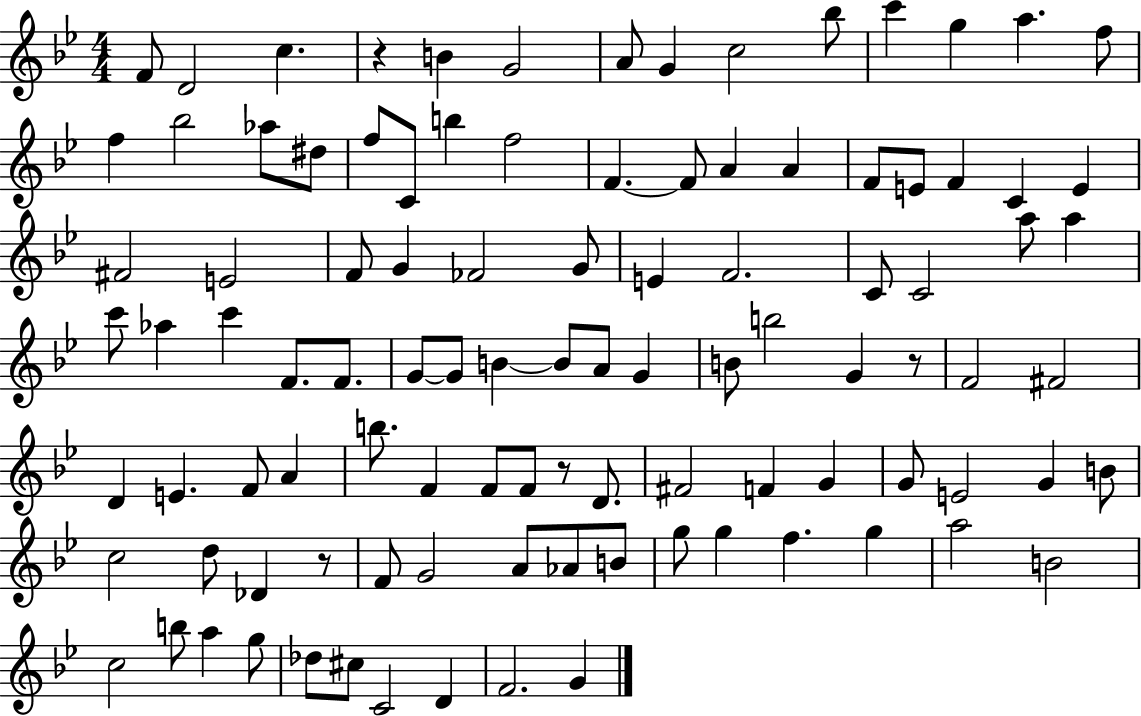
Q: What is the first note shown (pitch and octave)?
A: F4